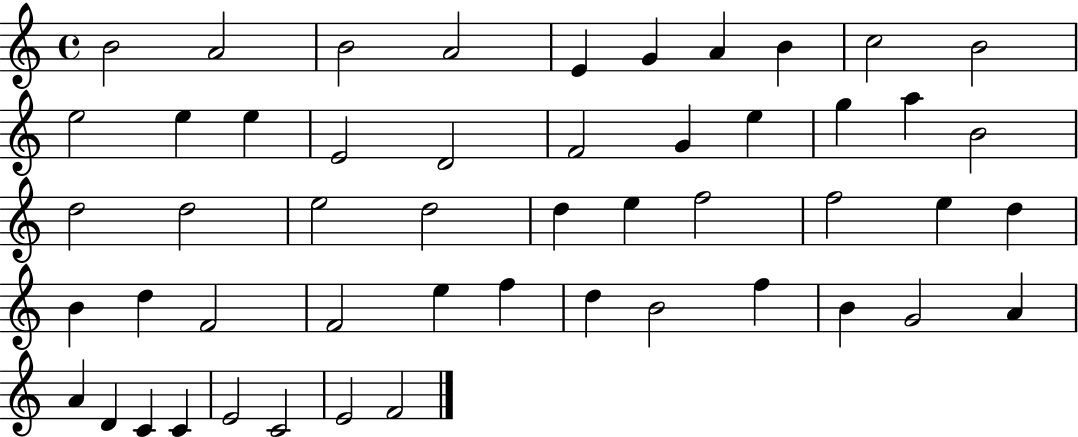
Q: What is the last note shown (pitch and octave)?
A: F4